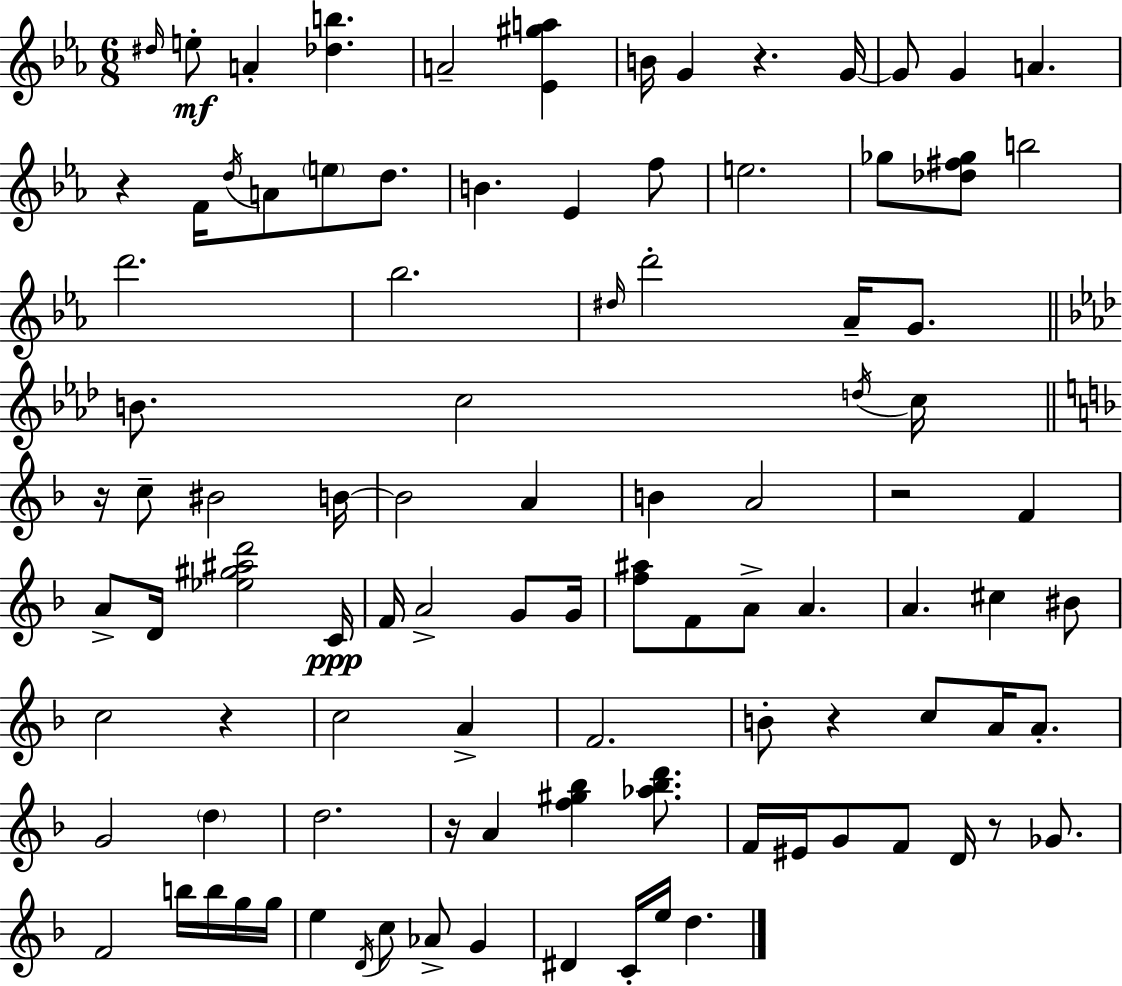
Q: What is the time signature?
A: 6/8